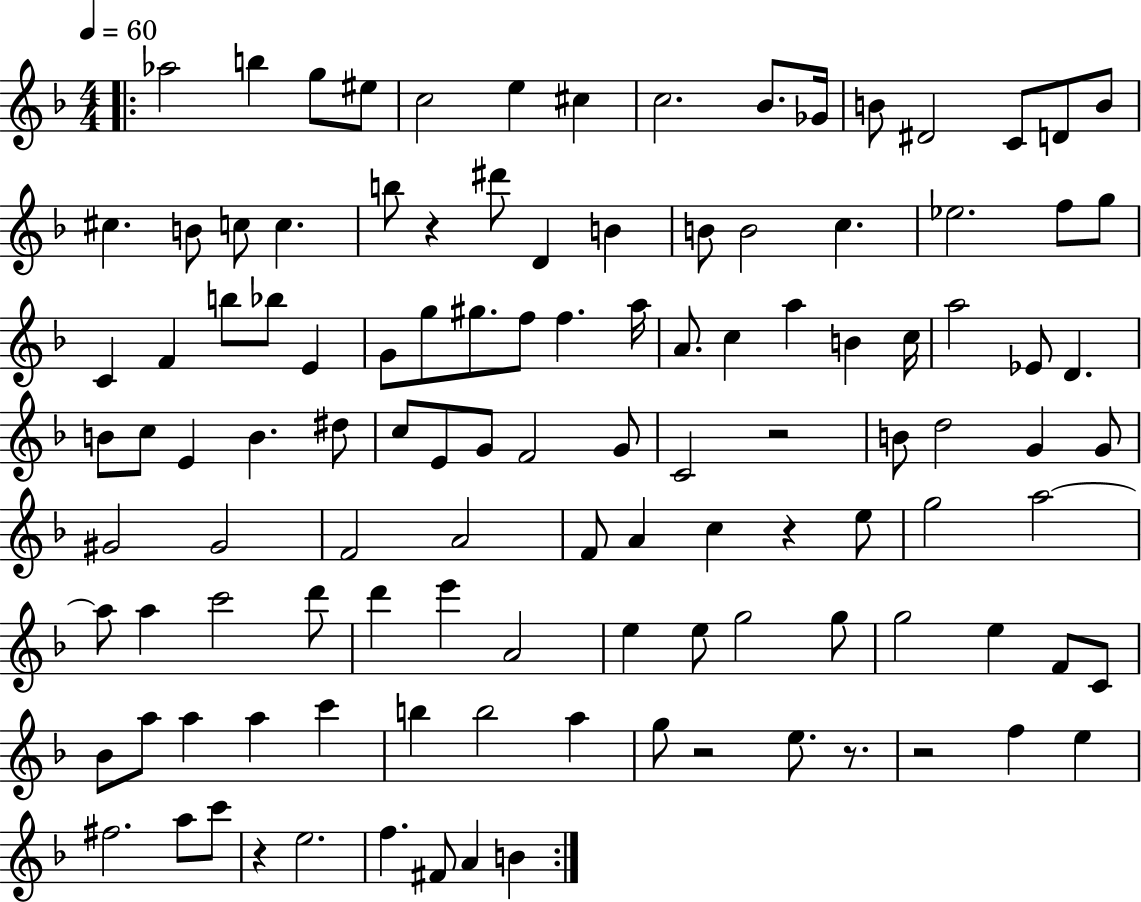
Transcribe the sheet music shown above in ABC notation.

X:1
T:
M:4/4
L:1/8
Q:1/4=60
K:F
|: _a4 =b2 g ^e | c4 e2 ^c2 | c6 B3/2 _G/2 | =B ^D4 C =D =B |
^c3 =B =c =c3 | =b z2 ^d' =D2 =B2 | =B =B4 c3 | _e6 f g |
C2 F2 =b _b E2 | G g ^g3/2 f f3 a/2 | A3/2 c2 a2 =B2 c/2 | a4 _E D3 |
=B c E2 =B3 ^d | c E G F4 G | C4 z4 | =B d4 G2 G |
^G4 ^G4 | F4 A4 | F A2 c2 z2 e | g4 a4- |
a a2 c'4 d' | d'2 e'2 A4 | e2 e g4 g | g4 e2 F C |
B a a2 a2 c'2 | =b2 =b4 a2 | g z4 e3/2 z3/2 | z4 f2 e2 |
^f6 a c' | z2 e6 | f3 ^F A2 =B2 :|